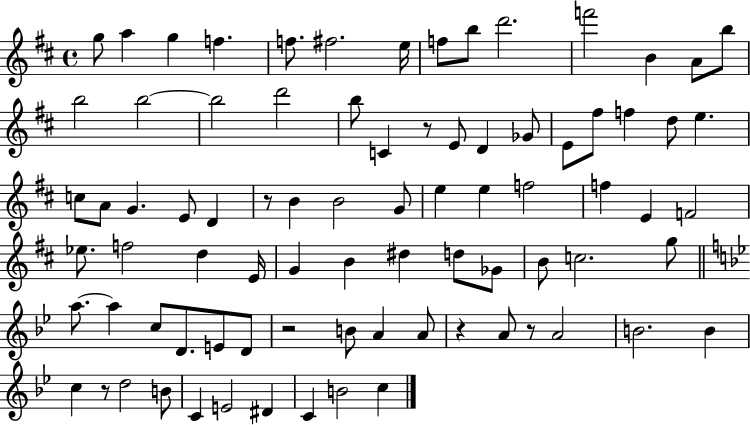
{
  \clef treble
  \time 4/4
  \defaultTimeSignature
  \key d \major
  g''8 a''4 g''4 f''4. | f''8. fis''2. e''16 | f''8 b''8 d'''2. | f'''2 b'4 a'8 b''8 | \break b''2 b''2~ | b''2 d'''2 | b''8 c'4 r8 e'8 d'4 ges'8 | e'8 fis''8 f''4 d''8 e''4. | \break c''8 a'8 g'4. e'8 d'4 | r8 b'4 b'2 g'8 | e''4 e''4 f''2 | f''4 e'4 f'2 | \break ees''8. f''2 d''4 e'16 | g'4 b'4 dis''4 d''8 ges'8 | b'8 c''2. g''8 | \bar "||" \break \key g \minor a''8.~ a''4 c''8 d'8. e'8 d'8 | r2 b'8 a'4 a'8 | r4 a'8 r8 a'2 | b'2. b'4 | \break c''4 r8 d''2 b'8 | c'4 e'2 dis'4 | c'4 b'2 c''4 | \bar "|."
}